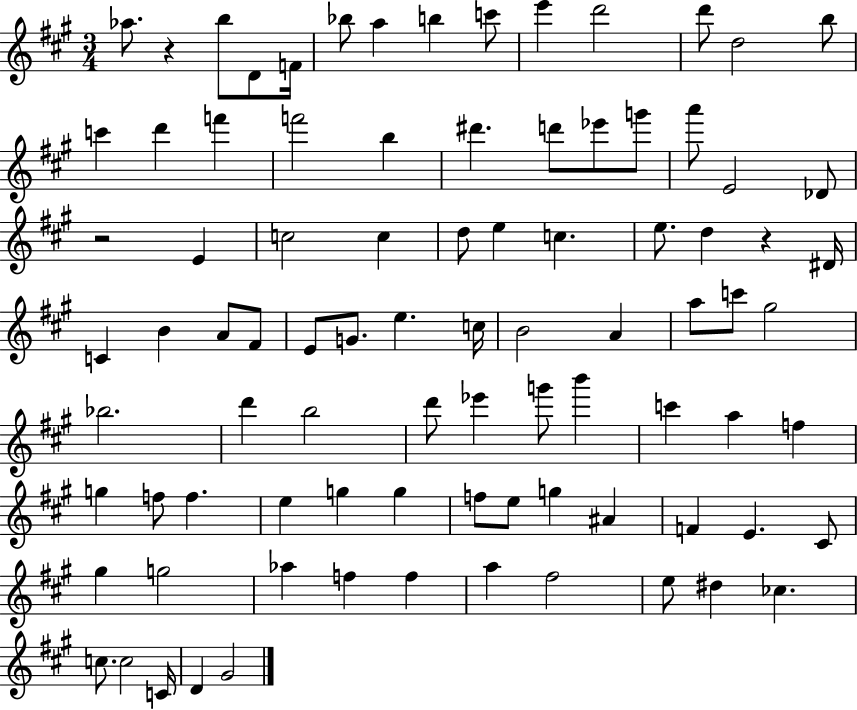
Ab5/e. R/q B5/e D4/e F4/s Bb5/e A5/q B5/q C6/e E6/q D6/h D6/e D5/h B5/e C6/q D6/q F6/q F6/h B5/q D#6/q. D6/e Eb6/e G6/e A6/e E4/h Db4/e R/h E4/q C5/h C5/q D5/e E5/q C5/q. E5/e. D5/q R/q D#4/s C4/q B4/q A4/e F#4/e E4/e G4/e. E5/q. C5/s B4/h A4/q A5/e C6/e G#5/h Bb5/h. D6/q B5/h D6/e Eb6/q G6/e B6/q C6/q A5/q F5/q G5/q F5/e F5/q. E5/q G5/q G5/q F5/e E5/e G5/q A#4/q F4/q E4/q. C#4/e G#5/q G5/h Ab5/q F5/q F5/q A5/q F#5/h E5/e D#5/q Cb5/q. C5/e. C5/h C4/s D4/q G#4/h